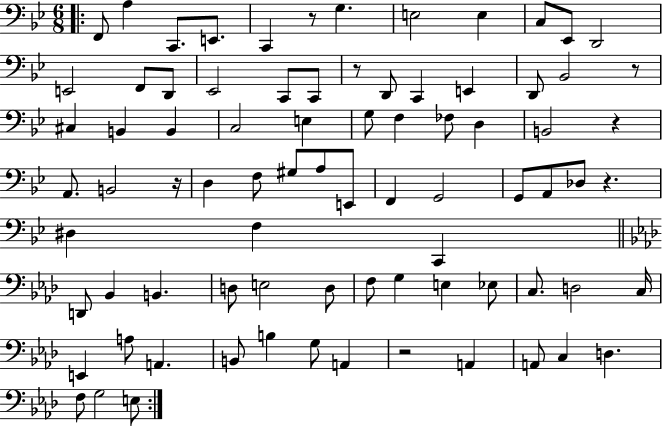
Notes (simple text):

F2/e A3/q C2/e. E2/e. C2/q R/e G3/q. E3/h E3/q C3/e Eb2/e D2/h E2/h F2/e D2/e Eb2/h C2/e C2/e R/e D2/e C2/q E2/q D2/e Bb2/h R/e C#3/q B2/q B2/q C3/h E3/q G3/e F3/q Fb3/e D3/q B2/h R/q A2/e. B2/h R/s D3/q F3/e G#3/e A3/e E2/e F2/q G2/h G2/e A2/e Db3/e R/q. D#3/q F3/q C2/q D2/e Bb2/q B2/q. D3/e E3/h D3/e F3/e G3/q E3/q Eb3/e C3/e. D3/h C3/s E2/q A3/e A2/q. B2/e B3/q G3/e A2/q R/h A2/q A2/e C3/q D3/q. F3/e G3/h E3/e